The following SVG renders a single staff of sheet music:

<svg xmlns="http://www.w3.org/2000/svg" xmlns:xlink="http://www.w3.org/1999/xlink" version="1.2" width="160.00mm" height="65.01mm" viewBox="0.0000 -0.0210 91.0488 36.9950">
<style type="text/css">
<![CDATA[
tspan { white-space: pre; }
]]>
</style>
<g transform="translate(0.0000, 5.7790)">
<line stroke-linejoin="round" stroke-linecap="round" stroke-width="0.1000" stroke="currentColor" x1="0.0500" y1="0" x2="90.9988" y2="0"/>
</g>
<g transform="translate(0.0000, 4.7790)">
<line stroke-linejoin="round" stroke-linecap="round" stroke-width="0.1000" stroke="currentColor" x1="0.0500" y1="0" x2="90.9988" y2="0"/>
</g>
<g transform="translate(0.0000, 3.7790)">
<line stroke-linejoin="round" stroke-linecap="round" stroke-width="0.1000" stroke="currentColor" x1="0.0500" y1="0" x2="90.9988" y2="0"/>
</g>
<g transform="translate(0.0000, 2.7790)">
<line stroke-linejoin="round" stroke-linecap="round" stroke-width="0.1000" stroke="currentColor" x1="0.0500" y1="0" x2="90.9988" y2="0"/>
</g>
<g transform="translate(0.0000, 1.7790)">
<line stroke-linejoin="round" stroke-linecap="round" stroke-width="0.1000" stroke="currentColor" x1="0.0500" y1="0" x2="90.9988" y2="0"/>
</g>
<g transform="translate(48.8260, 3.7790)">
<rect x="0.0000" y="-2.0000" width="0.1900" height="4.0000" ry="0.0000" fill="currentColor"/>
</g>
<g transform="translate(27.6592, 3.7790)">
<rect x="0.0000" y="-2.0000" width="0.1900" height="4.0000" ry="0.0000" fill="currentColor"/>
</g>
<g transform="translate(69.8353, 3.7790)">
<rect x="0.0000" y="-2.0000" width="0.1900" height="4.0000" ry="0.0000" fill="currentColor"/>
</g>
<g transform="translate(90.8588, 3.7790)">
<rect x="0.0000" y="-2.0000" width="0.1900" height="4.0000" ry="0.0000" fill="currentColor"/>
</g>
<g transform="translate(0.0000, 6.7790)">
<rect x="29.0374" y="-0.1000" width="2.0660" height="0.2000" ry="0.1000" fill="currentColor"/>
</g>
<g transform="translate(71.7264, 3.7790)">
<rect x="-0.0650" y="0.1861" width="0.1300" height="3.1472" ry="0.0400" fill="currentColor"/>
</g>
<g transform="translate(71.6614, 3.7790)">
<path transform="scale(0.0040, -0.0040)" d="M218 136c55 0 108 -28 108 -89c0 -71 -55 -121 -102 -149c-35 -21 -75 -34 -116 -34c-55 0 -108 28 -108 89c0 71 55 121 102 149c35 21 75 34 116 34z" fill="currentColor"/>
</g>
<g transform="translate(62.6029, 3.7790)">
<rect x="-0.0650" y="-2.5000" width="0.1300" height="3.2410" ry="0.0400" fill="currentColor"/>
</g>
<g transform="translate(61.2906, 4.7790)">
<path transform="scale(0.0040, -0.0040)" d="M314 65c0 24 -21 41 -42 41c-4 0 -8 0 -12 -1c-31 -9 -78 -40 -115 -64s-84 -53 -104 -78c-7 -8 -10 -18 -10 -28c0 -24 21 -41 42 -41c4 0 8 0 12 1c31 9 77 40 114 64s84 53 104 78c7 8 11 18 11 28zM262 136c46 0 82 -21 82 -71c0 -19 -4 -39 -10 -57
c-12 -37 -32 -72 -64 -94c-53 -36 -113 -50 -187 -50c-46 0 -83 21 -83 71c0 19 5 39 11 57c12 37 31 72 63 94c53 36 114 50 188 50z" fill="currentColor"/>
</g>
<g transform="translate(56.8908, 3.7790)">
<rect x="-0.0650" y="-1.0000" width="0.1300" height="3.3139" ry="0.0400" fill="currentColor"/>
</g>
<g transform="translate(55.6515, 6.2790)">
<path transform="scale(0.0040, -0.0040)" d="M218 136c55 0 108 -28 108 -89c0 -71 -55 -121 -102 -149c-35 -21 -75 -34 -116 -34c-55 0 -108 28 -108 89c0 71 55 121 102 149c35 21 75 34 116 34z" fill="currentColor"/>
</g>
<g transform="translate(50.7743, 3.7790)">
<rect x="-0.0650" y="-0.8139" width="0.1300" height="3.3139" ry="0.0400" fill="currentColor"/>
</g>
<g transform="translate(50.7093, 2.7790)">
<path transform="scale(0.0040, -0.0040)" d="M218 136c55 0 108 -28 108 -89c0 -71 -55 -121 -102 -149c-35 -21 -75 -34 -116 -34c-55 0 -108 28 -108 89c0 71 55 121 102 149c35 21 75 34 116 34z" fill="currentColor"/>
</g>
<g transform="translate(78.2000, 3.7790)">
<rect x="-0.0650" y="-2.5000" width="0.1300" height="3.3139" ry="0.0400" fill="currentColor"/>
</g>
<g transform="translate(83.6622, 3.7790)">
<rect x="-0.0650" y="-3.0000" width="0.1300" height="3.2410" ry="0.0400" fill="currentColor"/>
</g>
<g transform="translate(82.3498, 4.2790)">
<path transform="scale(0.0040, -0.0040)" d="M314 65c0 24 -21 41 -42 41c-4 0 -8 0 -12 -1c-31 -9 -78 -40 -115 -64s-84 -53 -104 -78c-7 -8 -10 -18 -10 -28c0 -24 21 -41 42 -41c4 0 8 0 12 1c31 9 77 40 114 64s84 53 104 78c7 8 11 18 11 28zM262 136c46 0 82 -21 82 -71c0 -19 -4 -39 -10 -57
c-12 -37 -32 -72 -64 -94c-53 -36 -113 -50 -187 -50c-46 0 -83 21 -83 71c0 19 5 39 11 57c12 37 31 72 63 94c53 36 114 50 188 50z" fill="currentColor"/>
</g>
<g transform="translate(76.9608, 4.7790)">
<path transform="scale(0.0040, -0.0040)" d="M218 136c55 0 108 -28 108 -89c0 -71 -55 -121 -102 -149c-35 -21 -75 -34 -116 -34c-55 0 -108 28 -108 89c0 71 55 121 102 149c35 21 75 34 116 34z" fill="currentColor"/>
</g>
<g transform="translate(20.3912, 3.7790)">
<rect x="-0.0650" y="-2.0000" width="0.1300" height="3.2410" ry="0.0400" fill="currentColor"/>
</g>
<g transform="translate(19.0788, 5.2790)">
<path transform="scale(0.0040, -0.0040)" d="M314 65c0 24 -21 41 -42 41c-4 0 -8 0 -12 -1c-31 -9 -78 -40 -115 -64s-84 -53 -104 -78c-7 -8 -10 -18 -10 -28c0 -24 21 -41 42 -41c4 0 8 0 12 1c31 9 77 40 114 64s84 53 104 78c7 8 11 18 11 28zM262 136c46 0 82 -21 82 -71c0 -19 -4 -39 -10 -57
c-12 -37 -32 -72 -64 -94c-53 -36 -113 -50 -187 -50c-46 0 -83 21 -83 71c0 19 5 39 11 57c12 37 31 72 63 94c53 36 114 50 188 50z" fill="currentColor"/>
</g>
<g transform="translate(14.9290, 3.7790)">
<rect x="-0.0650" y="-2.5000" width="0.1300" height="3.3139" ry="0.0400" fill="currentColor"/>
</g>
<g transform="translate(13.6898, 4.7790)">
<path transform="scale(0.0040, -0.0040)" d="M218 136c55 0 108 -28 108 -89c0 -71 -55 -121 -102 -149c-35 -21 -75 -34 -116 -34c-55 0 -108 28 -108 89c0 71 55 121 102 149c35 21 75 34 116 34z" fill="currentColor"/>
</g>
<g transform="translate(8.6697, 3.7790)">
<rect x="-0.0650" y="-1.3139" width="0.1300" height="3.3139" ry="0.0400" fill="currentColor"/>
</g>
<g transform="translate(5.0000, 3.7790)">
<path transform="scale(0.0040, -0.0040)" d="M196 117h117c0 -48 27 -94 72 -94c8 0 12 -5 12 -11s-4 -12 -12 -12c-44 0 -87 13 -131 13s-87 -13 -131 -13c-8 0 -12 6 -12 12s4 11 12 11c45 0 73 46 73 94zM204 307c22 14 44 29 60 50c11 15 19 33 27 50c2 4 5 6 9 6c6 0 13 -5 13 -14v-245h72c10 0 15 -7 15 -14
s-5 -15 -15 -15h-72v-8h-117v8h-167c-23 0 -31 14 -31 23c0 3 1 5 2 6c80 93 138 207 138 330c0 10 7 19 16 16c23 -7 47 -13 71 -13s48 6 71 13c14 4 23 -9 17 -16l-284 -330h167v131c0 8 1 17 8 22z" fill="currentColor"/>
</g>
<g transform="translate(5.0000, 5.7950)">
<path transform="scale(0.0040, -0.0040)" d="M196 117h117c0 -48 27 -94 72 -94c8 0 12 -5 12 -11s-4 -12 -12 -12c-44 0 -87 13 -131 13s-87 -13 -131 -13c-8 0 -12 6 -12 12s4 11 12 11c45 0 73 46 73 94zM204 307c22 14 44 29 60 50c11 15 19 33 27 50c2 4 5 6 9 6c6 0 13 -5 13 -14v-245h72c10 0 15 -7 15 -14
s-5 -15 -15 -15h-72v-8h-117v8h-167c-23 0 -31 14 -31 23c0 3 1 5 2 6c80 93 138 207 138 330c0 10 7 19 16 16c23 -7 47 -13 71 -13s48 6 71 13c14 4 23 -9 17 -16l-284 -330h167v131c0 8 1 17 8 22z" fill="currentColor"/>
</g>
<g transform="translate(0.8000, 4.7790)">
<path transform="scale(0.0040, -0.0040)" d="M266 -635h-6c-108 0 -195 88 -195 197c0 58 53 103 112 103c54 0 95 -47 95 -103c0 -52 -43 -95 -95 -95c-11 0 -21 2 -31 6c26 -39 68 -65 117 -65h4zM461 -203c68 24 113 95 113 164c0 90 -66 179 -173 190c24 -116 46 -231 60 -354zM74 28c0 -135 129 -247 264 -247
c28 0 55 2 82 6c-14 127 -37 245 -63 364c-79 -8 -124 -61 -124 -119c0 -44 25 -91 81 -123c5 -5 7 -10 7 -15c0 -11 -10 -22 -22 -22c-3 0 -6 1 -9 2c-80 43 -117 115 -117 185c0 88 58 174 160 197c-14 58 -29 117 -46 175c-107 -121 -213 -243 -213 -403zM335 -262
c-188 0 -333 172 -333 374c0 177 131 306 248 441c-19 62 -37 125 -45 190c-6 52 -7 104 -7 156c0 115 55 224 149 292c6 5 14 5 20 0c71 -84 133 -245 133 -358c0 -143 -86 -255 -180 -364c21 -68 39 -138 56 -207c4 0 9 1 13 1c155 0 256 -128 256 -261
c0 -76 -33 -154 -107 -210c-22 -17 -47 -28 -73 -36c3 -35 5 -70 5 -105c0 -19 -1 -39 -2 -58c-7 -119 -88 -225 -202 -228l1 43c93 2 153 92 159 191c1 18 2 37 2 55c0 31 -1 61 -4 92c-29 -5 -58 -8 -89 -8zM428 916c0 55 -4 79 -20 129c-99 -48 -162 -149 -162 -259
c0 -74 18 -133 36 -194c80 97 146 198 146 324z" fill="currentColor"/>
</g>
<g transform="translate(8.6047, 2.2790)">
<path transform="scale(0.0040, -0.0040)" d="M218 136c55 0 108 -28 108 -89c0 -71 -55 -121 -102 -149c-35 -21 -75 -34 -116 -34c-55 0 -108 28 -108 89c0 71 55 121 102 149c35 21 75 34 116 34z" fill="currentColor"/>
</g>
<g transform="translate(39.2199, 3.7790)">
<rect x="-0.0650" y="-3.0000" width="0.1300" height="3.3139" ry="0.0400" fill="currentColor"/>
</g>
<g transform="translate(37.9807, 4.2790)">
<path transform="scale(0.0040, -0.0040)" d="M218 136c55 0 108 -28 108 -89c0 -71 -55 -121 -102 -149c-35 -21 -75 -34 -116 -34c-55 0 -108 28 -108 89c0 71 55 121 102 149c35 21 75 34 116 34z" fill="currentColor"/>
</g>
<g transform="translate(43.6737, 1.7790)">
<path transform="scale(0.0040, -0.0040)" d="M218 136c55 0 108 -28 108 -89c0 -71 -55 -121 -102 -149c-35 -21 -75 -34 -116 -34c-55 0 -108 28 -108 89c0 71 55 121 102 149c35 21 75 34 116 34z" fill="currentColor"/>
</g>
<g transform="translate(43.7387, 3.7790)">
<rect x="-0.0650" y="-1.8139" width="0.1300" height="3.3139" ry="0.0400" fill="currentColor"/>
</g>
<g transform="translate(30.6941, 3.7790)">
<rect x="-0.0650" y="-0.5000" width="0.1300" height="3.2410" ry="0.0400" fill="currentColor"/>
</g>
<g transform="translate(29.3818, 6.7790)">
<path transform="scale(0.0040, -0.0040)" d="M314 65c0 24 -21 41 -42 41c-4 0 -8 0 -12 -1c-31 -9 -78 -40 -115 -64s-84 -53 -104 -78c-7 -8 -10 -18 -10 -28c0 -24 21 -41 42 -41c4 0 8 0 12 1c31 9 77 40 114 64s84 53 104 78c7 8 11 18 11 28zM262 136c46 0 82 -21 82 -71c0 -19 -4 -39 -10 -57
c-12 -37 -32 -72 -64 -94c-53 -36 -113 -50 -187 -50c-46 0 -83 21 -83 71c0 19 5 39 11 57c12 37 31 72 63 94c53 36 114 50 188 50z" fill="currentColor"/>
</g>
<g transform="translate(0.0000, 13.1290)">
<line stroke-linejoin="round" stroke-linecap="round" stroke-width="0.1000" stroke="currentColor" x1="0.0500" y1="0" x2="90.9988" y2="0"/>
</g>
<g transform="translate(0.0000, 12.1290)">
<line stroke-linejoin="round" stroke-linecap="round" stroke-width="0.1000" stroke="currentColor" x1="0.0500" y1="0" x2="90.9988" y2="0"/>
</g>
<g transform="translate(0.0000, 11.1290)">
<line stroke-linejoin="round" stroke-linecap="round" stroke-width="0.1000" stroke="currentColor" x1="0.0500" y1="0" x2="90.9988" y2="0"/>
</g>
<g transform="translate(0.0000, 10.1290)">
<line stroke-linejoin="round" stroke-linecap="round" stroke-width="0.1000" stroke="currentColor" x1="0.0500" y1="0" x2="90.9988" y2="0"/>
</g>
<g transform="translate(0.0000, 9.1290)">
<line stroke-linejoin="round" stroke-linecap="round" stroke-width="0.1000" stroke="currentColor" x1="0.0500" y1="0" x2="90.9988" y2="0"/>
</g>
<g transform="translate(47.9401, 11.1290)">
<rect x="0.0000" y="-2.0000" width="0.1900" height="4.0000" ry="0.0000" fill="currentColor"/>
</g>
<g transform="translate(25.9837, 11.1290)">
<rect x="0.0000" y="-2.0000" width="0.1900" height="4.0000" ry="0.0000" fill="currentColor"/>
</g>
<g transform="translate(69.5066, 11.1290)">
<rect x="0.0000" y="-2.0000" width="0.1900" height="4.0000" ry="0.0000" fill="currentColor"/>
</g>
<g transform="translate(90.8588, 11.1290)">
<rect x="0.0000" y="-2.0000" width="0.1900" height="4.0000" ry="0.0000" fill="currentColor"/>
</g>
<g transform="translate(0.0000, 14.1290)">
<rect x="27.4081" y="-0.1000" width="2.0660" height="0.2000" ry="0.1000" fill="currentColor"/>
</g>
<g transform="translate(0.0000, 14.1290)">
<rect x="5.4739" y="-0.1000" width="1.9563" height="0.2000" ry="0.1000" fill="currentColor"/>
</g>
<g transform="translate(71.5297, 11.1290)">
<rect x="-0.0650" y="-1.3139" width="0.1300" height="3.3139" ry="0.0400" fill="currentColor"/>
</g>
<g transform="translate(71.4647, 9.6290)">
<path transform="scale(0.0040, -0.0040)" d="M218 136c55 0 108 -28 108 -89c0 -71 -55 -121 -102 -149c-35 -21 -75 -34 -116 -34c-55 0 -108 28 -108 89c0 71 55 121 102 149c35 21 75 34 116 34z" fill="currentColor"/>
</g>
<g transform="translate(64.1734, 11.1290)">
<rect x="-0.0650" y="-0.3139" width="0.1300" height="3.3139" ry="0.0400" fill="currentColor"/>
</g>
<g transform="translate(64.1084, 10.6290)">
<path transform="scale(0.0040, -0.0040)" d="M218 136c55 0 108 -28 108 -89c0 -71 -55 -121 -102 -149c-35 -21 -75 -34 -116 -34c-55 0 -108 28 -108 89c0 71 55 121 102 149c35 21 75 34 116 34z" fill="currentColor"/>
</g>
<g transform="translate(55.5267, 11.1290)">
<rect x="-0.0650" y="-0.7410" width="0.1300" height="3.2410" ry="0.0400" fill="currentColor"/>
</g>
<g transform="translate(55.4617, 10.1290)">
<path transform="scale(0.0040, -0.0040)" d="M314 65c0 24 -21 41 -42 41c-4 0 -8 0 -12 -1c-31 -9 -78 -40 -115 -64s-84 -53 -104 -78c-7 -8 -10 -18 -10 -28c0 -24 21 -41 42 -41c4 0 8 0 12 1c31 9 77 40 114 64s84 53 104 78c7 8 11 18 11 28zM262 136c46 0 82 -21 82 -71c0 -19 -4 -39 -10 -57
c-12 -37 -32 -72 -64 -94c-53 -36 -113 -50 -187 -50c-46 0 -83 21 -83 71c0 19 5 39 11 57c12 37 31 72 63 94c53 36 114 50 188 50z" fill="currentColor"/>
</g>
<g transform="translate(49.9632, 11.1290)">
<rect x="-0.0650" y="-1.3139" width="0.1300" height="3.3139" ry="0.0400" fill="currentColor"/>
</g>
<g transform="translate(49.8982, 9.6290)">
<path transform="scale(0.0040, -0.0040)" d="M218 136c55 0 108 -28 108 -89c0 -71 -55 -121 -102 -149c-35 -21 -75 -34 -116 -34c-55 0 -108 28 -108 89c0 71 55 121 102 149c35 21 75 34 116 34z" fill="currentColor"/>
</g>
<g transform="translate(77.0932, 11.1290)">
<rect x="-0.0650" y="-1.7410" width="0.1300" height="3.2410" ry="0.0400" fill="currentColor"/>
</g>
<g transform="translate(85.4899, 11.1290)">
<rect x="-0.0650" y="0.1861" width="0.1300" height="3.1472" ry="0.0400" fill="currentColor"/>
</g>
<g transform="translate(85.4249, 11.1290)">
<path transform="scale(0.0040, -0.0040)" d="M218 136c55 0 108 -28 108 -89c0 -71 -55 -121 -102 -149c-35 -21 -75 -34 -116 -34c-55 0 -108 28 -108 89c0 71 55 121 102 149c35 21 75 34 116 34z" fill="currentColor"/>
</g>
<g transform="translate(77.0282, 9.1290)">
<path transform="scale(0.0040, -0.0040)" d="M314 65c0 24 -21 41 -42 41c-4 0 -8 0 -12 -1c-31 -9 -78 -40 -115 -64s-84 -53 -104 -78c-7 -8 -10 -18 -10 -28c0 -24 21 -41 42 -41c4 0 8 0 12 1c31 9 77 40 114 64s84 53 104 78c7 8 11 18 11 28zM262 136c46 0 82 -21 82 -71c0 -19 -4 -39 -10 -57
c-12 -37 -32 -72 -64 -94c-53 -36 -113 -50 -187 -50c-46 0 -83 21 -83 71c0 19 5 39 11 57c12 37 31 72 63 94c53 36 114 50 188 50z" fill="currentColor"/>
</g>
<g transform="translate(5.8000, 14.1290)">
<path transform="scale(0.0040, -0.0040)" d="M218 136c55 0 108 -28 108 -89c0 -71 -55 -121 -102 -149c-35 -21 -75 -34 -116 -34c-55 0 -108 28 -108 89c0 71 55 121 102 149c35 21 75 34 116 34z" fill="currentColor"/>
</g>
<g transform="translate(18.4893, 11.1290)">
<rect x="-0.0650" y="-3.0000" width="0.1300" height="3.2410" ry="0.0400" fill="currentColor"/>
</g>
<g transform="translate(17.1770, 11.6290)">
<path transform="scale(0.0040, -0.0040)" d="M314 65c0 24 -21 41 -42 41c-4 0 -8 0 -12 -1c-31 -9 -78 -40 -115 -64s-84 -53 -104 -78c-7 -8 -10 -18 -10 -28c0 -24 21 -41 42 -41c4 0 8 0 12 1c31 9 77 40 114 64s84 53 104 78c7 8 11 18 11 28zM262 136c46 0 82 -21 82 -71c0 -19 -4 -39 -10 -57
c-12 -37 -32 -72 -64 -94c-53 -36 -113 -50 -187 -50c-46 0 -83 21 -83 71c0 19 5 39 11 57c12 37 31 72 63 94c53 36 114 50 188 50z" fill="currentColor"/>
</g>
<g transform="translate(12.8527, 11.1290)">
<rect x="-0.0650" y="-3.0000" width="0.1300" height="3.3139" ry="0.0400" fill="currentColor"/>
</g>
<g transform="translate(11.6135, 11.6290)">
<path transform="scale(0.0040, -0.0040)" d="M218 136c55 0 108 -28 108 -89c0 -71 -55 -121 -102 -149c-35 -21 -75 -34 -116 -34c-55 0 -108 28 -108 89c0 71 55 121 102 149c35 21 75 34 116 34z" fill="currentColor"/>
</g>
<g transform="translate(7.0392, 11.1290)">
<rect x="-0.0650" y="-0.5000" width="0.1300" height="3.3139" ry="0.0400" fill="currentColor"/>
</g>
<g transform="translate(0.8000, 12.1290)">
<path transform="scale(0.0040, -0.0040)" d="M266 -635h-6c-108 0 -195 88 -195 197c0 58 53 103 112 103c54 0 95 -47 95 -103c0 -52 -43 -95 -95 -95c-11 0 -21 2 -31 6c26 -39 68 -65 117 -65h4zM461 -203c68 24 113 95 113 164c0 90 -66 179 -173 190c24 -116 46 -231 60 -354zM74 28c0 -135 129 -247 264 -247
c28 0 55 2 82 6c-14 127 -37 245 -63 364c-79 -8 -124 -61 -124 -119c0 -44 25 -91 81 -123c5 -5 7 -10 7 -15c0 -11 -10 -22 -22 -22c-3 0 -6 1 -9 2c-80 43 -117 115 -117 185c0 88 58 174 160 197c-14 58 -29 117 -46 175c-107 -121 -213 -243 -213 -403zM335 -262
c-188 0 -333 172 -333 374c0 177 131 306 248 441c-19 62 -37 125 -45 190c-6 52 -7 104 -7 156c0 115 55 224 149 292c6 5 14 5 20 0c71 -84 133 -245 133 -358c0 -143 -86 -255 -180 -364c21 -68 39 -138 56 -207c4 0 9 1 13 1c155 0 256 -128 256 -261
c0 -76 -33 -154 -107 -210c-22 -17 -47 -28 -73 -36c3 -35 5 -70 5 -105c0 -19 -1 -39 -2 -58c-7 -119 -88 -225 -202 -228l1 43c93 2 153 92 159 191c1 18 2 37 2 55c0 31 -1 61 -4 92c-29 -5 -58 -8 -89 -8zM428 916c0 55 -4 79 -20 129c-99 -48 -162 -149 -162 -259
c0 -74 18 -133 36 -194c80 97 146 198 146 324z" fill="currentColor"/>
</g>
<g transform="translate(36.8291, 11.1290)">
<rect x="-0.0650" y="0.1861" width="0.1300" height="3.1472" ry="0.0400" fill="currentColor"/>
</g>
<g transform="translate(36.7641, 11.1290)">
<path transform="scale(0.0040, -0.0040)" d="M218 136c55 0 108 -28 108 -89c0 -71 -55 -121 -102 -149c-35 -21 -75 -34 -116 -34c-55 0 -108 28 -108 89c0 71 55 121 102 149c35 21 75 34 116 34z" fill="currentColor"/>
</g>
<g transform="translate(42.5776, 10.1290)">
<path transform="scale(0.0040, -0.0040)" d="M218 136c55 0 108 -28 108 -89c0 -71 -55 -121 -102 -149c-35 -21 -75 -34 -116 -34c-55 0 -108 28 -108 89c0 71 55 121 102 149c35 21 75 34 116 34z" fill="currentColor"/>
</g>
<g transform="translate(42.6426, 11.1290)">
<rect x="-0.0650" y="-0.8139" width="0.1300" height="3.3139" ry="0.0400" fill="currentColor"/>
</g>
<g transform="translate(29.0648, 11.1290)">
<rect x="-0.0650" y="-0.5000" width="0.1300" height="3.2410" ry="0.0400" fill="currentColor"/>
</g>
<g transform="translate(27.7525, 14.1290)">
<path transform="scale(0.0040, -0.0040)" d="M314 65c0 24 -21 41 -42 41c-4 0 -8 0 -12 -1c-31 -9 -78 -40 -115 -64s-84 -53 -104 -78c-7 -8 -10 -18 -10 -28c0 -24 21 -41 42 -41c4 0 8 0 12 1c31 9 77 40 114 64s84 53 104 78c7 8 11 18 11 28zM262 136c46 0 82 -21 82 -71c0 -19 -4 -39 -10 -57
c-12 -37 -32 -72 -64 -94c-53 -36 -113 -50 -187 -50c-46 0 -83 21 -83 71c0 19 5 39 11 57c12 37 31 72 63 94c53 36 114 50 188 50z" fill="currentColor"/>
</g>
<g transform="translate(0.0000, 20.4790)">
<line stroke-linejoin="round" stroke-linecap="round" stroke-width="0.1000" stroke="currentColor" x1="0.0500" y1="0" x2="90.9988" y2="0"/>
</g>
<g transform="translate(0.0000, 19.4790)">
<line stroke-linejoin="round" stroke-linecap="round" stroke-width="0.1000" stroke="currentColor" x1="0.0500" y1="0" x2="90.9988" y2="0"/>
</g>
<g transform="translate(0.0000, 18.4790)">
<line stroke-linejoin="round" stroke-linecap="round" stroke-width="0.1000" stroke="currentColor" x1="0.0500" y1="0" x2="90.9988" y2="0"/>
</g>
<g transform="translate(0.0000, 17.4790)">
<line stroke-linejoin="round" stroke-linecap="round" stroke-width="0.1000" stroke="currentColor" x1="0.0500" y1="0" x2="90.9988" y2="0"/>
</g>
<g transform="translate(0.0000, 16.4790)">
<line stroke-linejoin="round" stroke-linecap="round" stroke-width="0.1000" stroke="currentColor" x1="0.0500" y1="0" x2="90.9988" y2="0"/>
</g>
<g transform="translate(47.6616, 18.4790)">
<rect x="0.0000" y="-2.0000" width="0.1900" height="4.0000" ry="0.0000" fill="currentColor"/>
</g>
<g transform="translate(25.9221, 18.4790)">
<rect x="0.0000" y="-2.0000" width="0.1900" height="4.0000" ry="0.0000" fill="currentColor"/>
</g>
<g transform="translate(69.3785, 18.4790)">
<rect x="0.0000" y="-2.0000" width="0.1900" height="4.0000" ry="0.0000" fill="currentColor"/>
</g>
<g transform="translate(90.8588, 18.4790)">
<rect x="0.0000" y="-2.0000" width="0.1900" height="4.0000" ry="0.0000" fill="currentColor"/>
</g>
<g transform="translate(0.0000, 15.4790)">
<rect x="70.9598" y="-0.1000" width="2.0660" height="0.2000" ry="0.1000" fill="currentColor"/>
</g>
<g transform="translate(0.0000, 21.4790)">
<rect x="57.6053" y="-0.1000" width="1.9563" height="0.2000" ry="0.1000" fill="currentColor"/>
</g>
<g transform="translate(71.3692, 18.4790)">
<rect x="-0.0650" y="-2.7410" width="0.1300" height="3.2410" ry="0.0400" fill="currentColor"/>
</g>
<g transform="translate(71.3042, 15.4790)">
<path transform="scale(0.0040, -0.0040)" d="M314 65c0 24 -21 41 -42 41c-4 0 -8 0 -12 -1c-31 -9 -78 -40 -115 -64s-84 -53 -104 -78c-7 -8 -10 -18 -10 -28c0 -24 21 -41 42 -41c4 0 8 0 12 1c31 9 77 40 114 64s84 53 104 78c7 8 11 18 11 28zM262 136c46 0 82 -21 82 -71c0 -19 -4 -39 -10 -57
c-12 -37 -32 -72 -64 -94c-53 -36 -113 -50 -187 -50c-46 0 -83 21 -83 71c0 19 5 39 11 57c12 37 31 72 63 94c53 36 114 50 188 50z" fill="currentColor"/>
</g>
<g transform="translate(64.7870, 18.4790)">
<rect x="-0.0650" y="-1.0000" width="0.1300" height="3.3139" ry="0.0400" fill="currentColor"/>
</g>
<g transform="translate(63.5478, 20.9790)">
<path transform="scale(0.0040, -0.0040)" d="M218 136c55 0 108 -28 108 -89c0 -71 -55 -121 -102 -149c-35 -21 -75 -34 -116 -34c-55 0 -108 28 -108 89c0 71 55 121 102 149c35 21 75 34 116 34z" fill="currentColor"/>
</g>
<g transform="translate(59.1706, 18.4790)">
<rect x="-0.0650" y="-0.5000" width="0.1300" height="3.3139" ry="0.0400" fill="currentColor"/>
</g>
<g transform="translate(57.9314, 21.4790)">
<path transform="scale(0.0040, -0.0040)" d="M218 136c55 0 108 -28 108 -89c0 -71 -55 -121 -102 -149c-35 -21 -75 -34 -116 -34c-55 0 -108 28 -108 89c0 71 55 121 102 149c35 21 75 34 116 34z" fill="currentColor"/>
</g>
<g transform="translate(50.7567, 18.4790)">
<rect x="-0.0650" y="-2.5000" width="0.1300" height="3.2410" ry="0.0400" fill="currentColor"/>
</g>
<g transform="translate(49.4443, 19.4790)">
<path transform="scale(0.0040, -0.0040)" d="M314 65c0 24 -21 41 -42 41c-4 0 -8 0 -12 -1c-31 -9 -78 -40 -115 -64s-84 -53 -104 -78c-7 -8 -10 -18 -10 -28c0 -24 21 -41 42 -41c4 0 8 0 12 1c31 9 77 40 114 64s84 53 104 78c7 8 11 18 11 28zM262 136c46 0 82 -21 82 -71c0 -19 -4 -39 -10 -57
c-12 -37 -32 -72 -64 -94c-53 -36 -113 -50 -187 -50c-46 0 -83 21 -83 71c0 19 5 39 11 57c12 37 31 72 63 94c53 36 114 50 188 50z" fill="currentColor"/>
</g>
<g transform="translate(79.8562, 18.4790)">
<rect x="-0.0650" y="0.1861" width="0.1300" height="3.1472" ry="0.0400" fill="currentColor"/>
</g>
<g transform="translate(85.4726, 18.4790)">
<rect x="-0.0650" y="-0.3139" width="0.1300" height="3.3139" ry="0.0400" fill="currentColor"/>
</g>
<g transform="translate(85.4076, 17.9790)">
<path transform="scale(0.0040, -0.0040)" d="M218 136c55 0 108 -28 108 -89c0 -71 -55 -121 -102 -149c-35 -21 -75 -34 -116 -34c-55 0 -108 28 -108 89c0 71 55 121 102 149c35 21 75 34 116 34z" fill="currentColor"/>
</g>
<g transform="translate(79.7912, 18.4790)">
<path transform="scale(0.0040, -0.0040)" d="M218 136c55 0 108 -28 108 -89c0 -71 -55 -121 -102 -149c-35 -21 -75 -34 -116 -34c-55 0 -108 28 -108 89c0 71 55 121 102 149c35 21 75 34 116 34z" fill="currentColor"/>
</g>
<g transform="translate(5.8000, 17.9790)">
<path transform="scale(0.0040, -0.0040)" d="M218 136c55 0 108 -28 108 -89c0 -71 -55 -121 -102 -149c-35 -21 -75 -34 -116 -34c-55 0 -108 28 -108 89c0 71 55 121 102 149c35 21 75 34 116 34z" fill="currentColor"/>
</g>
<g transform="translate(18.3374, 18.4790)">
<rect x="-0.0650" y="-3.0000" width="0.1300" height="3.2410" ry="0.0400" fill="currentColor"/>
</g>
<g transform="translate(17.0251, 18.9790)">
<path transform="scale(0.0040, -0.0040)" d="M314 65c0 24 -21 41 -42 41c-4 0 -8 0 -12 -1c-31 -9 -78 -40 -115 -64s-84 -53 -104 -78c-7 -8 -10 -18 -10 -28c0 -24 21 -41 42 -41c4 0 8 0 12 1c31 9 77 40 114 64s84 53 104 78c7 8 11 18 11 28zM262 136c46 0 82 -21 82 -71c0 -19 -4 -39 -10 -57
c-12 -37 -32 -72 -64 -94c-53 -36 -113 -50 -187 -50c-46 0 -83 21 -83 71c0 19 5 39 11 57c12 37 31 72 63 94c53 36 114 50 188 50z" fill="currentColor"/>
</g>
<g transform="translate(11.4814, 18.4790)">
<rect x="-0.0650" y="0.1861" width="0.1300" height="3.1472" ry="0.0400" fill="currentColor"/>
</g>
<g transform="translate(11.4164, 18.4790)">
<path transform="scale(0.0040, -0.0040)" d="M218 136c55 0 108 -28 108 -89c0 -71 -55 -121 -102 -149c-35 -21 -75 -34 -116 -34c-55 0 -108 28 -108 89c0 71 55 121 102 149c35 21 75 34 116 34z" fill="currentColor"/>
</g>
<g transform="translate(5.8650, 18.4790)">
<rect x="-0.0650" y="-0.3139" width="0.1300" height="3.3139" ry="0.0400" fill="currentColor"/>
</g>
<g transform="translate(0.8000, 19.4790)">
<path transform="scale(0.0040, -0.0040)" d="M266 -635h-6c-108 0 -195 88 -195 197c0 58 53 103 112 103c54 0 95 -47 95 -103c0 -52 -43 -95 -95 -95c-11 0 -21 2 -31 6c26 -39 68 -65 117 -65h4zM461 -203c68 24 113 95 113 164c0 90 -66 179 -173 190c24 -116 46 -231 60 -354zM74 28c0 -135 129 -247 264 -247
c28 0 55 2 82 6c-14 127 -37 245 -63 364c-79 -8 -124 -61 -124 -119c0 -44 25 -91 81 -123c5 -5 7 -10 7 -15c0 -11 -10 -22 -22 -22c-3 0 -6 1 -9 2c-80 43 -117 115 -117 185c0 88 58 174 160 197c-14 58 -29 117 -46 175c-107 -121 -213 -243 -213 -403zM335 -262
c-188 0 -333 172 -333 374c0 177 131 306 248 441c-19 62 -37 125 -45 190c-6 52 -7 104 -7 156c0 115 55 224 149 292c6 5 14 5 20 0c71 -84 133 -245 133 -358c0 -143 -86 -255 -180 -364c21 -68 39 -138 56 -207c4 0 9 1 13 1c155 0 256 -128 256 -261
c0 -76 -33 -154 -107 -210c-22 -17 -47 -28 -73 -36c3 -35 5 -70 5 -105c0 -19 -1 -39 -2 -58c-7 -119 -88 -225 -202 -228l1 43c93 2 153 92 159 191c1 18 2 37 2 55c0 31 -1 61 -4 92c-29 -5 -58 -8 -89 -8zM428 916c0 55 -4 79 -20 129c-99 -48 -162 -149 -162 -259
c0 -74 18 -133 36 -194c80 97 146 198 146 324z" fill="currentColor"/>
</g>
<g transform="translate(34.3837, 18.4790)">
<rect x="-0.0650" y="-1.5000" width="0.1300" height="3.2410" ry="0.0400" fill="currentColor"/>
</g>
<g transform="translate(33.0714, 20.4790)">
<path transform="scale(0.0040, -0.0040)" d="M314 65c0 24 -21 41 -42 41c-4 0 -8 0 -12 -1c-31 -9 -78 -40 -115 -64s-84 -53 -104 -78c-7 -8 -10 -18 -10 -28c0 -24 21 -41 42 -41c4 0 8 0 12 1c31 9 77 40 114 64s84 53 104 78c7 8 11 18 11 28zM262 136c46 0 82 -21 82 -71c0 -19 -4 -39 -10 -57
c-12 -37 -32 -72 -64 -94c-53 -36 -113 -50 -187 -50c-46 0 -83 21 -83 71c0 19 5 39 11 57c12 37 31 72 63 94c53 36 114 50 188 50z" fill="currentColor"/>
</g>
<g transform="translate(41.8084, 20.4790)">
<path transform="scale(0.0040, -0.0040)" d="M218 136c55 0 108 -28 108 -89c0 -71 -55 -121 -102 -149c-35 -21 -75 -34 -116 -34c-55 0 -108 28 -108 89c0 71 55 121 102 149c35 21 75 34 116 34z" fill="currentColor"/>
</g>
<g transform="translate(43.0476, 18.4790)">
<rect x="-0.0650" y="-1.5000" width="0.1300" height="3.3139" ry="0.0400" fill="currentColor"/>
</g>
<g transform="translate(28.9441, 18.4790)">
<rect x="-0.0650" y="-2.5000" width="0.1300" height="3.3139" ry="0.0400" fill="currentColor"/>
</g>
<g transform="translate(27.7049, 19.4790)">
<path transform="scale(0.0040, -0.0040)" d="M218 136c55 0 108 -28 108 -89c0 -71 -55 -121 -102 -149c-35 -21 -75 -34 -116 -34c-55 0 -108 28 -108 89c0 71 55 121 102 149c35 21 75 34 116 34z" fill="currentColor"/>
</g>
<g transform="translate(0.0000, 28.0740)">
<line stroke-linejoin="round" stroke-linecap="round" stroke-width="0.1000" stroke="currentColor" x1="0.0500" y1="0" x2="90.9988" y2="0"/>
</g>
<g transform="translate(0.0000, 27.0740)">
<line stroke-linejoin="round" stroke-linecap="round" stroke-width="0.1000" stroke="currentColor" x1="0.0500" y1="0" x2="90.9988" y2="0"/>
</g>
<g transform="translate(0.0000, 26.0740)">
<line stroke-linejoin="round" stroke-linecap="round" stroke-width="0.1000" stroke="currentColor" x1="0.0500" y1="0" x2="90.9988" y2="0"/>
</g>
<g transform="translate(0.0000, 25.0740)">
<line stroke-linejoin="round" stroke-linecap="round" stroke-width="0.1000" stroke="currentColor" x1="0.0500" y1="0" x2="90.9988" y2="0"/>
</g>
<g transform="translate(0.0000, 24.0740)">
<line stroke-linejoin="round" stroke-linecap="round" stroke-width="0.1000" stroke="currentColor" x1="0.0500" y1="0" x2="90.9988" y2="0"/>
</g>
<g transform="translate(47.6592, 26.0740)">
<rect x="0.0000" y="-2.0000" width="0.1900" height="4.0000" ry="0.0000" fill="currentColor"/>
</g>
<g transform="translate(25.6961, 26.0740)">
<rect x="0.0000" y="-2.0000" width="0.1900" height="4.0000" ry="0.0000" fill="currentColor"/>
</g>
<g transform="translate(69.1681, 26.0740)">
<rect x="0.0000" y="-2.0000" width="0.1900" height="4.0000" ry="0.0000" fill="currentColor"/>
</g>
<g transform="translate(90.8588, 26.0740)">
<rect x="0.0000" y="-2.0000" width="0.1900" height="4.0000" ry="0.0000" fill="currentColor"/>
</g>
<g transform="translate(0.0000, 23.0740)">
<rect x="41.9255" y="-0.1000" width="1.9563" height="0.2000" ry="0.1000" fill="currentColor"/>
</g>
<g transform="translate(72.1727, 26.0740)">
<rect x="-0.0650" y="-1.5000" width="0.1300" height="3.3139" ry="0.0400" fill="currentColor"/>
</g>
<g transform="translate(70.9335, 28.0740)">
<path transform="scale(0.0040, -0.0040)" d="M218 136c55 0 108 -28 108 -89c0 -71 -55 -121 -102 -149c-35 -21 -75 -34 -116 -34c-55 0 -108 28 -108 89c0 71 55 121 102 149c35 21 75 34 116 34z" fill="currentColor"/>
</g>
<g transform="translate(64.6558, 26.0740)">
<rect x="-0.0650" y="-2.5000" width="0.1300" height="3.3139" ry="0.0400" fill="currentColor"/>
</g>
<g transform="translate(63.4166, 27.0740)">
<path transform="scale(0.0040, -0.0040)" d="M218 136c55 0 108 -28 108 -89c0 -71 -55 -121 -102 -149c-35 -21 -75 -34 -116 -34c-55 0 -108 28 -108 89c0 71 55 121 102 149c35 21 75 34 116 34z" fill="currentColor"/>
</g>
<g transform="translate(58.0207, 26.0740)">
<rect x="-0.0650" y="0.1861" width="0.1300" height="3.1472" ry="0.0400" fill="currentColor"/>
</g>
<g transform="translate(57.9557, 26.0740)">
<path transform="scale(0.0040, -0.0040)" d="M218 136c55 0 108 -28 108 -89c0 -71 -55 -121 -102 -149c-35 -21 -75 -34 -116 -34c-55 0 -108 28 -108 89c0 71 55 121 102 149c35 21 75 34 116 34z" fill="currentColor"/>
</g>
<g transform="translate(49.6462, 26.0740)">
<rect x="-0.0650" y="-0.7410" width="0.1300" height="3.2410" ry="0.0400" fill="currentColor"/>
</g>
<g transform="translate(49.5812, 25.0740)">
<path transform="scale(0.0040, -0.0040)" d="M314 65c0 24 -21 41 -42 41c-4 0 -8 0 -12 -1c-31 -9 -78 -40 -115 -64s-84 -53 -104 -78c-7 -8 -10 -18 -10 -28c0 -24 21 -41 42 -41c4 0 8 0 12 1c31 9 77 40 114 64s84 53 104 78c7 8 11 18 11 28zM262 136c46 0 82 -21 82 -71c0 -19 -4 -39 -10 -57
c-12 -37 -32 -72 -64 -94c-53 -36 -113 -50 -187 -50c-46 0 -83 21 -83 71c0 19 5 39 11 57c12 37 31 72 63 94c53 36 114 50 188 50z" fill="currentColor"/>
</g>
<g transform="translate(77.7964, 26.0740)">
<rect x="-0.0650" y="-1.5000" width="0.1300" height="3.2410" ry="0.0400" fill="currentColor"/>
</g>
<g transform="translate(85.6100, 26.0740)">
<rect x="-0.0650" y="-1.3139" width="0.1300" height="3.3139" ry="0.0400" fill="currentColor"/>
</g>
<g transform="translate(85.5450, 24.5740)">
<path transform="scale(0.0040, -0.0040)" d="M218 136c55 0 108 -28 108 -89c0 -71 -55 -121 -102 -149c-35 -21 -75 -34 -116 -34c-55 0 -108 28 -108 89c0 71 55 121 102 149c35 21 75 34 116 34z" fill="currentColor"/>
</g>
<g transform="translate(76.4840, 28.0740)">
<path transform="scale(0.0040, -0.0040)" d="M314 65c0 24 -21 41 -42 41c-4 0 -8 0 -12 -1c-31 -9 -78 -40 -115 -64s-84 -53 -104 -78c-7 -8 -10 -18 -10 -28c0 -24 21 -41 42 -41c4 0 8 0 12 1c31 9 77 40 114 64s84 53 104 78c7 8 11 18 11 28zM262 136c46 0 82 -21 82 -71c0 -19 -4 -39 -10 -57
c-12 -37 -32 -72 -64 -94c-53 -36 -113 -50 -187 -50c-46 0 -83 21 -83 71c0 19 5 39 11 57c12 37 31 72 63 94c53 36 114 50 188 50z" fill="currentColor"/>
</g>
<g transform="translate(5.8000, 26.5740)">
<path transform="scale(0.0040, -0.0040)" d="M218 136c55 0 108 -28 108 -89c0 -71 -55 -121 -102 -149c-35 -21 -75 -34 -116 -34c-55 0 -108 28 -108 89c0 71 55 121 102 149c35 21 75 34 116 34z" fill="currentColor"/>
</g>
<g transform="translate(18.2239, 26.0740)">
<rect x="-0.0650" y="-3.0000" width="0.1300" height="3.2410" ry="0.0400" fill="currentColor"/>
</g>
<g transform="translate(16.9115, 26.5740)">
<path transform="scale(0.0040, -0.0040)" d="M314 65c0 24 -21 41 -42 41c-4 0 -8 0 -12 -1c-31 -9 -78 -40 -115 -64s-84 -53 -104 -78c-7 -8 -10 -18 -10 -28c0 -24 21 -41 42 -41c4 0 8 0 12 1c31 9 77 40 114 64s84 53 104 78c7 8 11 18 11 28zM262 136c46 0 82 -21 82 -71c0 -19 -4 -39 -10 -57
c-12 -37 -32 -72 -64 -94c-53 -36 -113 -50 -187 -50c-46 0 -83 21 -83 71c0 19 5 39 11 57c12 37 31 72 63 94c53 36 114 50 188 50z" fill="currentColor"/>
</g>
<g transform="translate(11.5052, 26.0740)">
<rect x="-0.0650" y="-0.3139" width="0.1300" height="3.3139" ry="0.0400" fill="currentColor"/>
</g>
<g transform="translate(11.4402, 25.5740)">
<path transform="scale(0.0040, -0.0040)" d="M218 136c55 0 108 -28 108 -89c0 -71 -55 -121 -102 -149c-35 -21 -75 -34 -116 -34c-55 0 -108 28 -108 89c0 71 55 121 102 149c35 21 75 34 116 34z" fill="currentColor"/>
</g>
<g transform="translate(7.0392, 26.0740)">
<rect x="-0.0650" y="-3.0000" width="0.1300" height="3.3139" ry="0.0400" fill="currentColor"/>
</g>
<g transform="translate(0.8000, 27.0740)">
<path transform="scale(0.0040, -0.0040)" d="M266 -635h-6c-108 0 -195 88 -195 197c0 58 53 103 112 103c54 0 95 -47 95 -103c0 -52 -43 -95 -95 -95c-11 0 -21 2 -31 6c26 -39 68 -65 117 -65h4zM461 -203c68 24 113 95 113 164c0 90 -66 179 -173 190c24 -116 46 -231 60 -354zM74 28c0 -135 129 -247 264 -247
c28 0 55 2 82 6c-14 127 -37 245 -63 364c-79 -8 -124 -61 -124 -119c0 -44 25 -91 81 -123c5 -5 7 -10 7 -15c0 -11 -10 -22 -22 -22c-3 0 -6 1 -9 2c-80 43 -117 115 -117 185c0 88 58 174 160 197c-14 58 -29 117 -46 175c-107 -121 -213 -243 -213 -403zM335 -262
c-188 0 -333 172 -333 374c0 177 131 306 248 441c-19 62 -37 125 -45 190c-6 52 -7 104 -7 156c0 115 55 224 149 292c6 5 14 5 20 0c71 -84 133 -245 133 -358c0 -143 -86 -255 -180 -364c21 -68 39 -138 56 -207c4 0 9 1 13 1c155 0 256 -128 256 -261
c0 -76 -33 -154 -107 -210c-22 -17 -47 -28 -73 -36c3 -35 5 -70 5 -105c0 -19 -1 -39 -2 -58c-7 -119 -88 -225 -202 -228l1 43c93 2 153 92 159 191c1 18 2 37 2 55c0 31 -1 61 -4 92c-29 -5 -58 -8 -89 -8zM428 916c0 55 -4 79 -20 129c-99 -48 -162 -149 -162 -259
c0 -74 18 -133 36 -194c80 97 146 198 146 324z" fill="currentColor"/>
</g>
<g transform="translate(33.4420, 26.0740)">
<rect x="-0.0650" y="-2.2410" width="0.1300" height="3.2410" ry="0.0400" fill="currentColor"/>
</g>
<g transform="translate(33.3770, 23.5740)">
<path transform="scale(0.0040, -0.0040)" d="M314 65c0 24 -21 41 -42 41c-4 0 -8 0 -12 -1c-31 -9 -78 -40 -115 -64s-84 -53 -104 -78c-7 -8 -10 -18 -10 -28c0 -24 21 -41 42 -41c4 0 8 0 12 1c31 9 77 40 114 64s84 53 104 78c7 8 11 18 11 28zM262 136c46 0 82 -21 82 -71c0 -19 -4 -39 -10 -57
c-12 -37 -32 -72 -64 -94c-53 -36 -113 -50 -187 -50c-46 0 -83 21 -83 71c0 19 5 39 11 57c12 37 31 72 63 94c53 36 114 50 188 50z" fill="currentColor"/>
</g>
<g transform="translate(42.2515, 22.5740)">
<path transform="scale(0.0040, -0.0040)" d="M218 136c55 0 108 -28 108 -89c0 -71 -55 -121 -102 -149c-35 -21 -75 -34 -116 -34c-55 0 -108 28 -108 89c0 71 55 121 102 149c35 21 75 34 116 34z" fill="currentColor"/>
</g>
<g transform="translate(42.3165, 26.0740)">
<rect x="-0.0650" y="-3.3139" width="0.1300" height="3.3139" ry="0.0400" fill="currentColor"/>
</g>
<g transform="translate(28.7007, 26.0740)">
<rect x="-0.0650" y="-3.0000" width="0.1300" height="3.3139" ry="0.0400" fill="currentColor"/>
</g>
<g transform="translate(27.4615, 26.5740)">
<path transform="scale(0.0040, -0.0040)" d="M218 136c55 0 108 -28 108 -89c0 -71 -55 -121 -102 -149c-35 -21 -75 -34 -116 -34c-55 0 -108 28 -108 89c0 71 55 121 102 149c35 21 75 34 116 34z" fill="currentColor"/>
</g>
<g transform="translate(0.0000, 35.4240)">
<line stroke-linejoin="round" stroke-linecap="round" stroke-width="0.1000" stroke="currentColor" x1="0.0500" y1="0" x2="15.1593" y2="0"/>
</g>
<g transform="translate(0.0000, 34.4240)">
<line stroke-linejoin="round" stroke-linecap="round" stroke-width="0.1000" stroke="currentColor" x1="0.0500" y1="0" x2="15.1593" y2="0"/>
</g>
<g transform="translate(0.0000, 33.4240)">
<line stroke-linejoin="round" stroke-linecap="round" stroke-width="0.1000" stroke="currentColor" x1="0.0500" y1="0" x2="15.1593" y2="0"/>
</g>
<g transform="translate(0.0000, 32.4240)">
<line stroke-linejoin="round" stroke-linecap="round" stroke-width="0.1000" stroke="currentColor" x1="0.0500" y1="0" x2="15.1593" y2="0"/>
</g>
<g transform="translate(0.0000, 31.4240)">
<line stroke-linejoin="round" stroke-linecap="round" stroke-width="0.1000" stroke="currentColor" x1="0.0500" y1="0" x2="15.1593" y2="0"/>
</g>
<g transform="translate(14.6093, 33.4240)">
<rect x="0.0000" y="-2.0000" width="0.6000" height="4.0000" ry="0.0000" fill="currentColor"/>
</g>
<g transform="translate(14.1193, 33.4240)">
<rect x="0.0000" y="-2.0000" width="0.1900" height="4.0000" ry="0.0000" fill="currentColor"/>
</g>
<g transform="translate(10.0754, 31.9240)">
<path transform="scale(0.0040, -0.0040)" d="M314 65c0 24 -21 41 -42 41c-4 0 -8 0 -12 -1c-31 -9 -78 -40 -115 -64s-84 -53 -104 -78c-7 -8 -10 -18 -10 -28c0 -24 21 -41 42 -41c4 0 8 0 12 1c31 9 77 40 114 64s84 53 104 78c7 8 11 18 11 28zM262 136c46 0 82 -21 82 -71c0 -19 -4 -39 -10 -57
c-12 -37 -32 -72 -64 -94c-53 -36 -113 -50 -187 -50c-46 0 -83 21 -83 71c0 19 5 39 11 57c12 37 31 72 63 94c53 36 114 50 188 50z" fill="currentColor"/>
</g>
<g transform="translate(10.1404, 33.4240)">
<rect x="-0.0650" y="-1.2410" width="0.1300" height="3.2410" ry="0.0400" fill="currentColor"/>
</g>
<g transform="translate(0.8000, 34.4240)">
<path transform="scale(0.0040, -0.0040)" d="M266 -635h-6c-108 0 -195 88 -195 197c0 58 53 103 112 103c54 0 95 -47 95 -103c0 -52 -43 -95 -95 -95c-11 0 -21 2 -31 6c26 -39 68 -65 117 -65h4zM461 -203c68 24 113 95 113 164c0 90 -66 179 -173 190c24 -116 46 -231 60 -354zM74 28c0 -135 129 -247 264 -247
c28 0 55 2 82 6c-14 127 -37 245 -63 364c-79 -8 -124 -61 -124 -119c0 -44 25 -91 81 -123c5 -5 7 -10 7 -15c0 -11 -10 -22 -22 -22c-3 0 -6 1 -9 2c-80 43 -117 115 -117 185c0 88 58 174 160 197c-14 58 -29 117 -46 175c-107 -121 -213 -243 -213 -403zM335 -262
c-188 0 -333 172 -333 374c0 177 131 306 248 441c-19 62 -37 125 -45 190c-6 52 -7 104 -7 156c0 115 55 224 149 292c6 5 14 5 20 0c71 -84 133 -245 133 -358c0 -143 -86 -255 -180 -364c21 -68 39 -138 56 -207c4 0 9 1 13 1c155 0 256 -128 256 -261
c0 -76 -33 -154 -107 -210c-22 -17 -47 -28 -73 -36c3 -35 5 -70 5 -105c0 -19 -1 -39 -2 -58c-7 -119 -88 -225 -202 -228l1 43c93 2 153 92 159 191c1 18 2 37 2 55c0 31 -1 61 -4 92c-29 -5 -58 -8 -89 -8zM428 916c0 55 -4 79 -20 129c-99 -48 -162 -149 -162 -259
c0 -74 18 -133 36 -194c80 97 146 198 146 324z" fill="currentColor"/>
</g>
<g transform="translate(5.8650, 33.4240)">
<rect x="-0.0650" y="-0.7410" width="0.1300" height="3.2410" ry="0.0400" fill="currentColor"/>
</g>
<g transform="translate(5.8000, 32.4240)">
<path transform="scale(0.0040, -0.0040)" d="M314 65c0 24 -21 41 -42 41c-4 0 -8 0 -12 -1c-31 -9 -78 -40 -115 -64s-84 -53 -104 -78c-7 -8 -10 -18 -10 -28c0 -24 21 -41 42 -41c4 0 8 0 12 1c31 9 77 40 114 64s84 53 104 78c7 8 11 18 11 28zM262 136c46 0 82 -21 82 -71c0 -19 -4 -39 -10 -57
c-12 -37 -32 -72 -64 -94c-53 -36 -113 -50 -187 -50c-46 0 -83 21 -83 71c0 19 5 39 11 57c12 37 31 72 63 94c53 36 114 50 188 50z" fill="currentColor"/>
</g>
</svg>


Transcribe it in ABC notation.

X:1
T:
M:4/4
L:1/8
K:C
e2 G2 F4 | C4 A2 f2 | d2 D2 G4 | B2 G2 A4 |
C2 A2 A4 | C4 B2 d2 | e2 d4 c2 | e2 f4 B2 |
c2 B2 A4 | G2 E4 E2 | G4 C2 D2 | a4 B2 c2 |
A2 c2 A4 | A2 g4 b2 | d4 B2 G2 | E2 E4 e2 |
d4 e4 |]